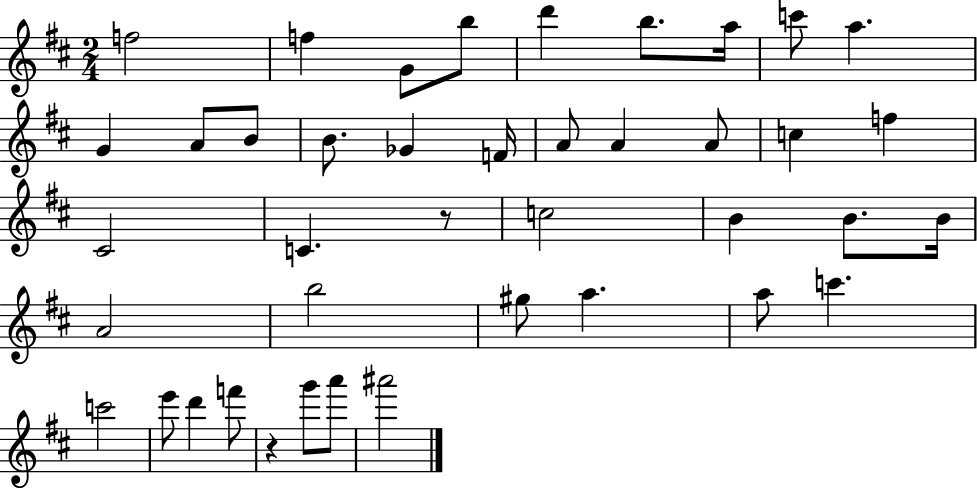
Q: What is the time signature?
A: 2/4